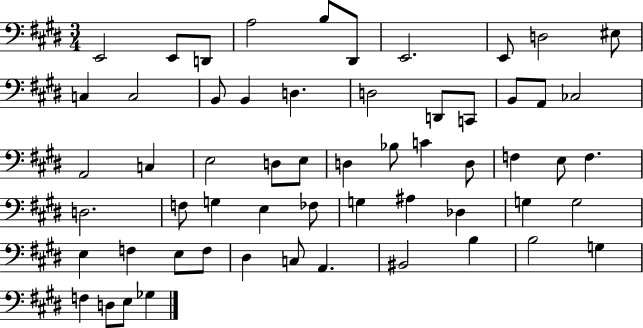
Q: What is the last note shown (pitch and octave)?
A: Gb3